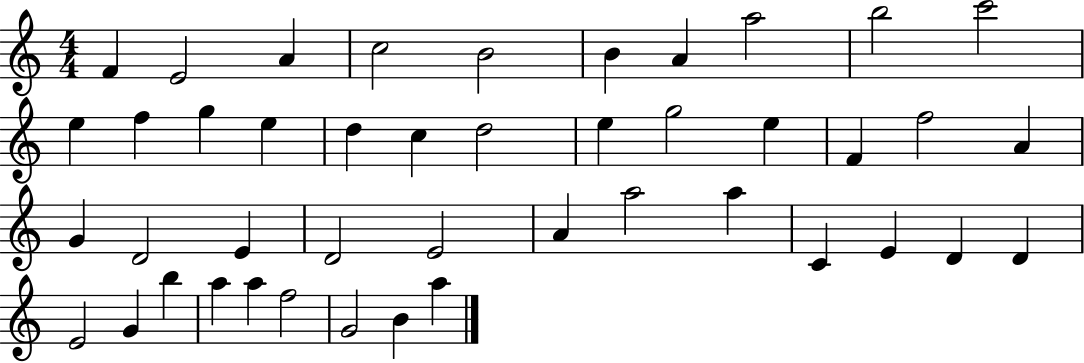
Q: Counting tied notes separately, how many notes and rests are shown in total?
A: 44